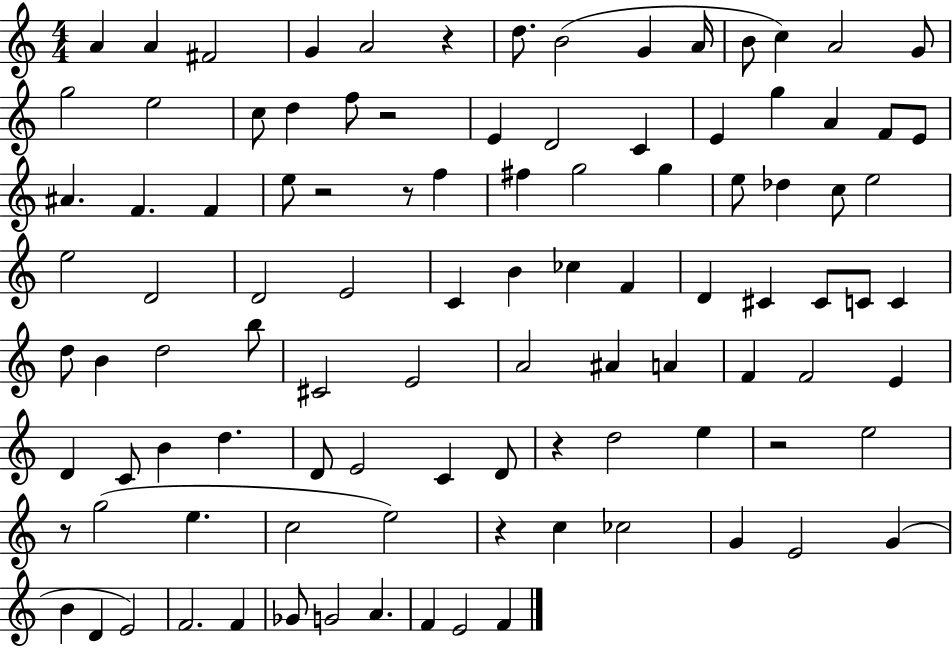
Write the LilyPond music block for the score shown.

{
  \clef treble
  \numericTimeSignature
  \time 4/4
  \key c \major
  a'4 a'4 fis'2 | g'4 a'2 r4 | d''8. b'2( g'4 a'16 | b'8 c''4) a'2 g'8 | \break g''2 e''2 | c''8 d''4 f''8 r2 | e'4 d'2 c'4 | e'4 g''4 a'4 f'8 e'8 | \break ais'4. f'4. f'4 | e''8 r2 r8 f''4 | fis''4 g''2 g''4 | e''8 des''4 c''8 e''2 | \break e''2 d'2 | d'2 e'2 | c'4 b'4 ces''4 f'4 | d'4 cis'4 cis'8 c'8 c'4 | \break d''8 b'4 d''2 b''8 | cis'2 e'2 | a'2 ais'4 a'4 | f'4 f'2 e'4 | \break d'4 c'8 b'4 d''4. | d'8 e'2 c'4 d'8 | r4 d''2 e''4 | r2 e''2 | \break r8 g''2( e''4. | c''2 e''2) | r4 c''4 ces''2 | g'4 e'2 g'4( | \break b'4 d'4 e'2) | f'2. f'4 | ges'8 g'2 a'4. | f'4 e'2 f'4 | \break \bar "|."
}